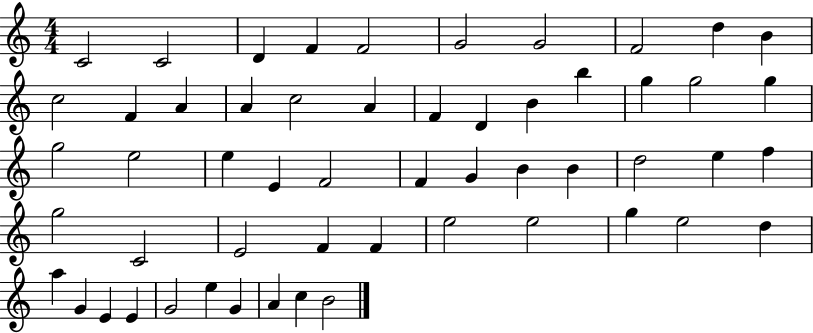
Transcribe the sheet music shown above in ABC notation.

X:1
T:
M:4/4
L:1/8
K:C
C4 C4 | D2 F2 F4 | G4 G4 | F4 d2 B2 |
c4 F2 A2 | A2 c4 A2 | F2 D2 B2 b2 | g2 g4 g2 |
g4 e4 | e2 E2 F4 | F2 G2 B2 B2 | d4 e2 f2 |
g4 C4 | E4 F2 F2 | e4 e4 | g2 e4 d2 |
a2 G2 E2 E2 | G4 e2 G2 | A2 c2 B4 |]